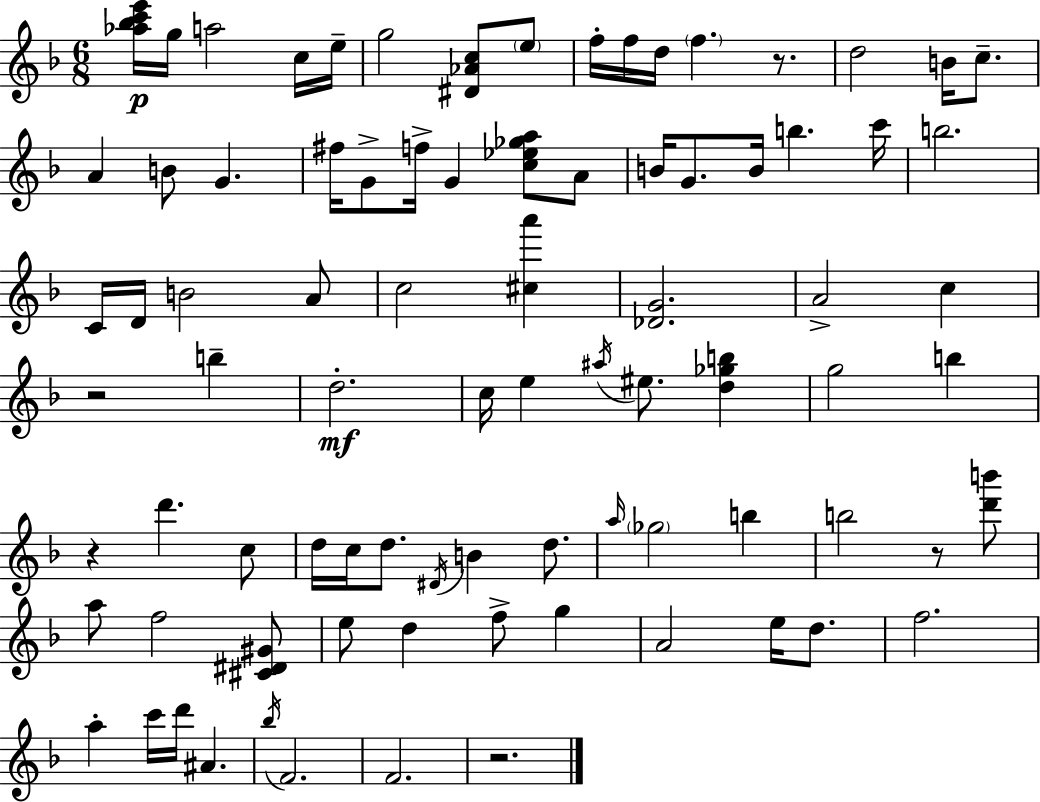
[Ab5,Bb5,C6,E6]/s G5/s A5/h C5/s E5/s G5/h [D#4,Ab4,C5]/e E5/e F5/s F5/s D5/s F5/q. R/e. D5/h B4/s C5/e. A4/q B4/e G4/q. F#5/s G4/e F5/s G4/q [C5,Eb5,Gb5,A5]/e A4/e B4/s G4/e. B4/s B5/q. C6/s B5/h. C4/s D4/s B4/h A4/e C5/h [C#5,A6]/q [Db4,G4]/h. A4/h C5/q R/h B5/q D5/h. C5/s E5/q {A#5/s} E#5/e. [D5,Gb5,B5]/q G5/h B5/q R/q D6/q. C5/e D5/s C5/s D5/e. {D#4/s} B4/q D5/e. {A5/s} Gb5/h B5/q B5/h R/e [D6,B6]/e A5/e F5/h [C#4,D#4,G#4]/e E5/e D5/q F5/e G5/q A4/h E5/s D5/e. F5/h. A5/q C6/s D6/s A#4/q. {Bb5/s} F4/h. F4/h. R/h.